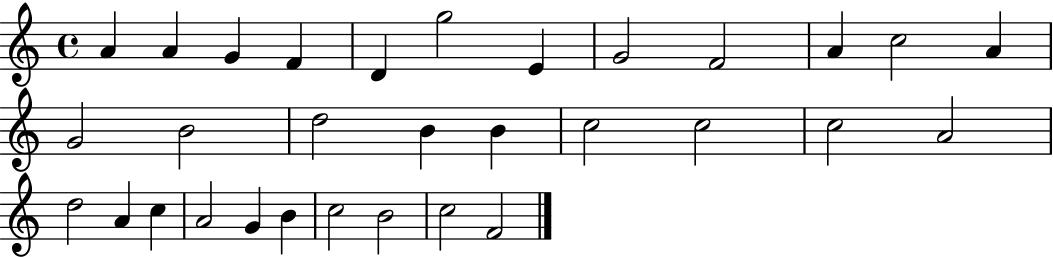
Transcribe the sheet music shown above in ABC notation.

X:1
T:
M:C
L:1/8
K:C
A2 A2 G2 F2 | D2 g4 E2 | G4 F4 | A2 c4 A2 |
G4 B4 | d4 B2 B2 | c4 c4 | c4 A4 |
d4 A2 c2 | A4 G2 B2 | c4 B4 | c4 F4 |]